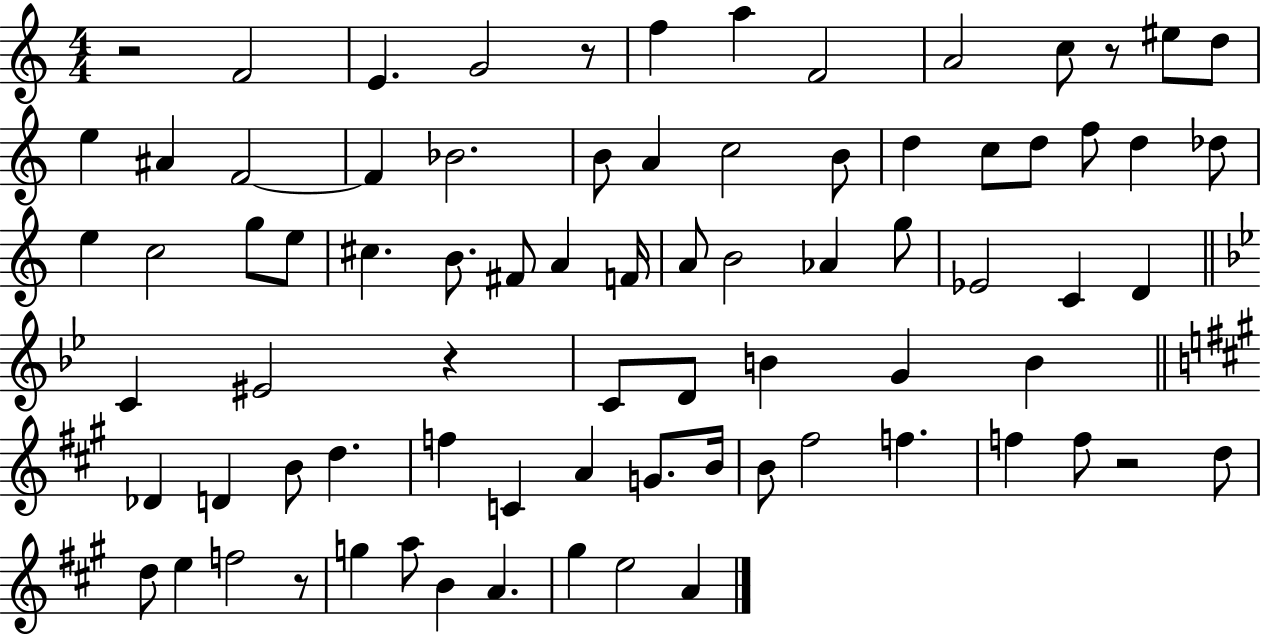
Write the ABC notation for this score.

X:1
T:
M:4/4
L:1/8
K:C
z4 F4 | E3 G4 z | f2 a2 F4 | A4 c z ^e d |
e2 ^A2 F4- | F2 _B6 | B A2 c4 B | d2 c d f d2 _d |
e2 c4 g e | ^c3 B3/2 ^F A2 =F/2 | A B4 _A2 g | _E4 C2 D2 ||
K:Bb
C2 ^E4 z2 | C D =B2 G2 =B2 ||
K:A
_D2 =D2 B =d3 | =f2 =C2 A2 =G3/2 B/2 | B f4 =f3 | =f2 =f z4 d |
d e2 =f4 z | =g2 a B2 A3 | g2 e4 A2 |]